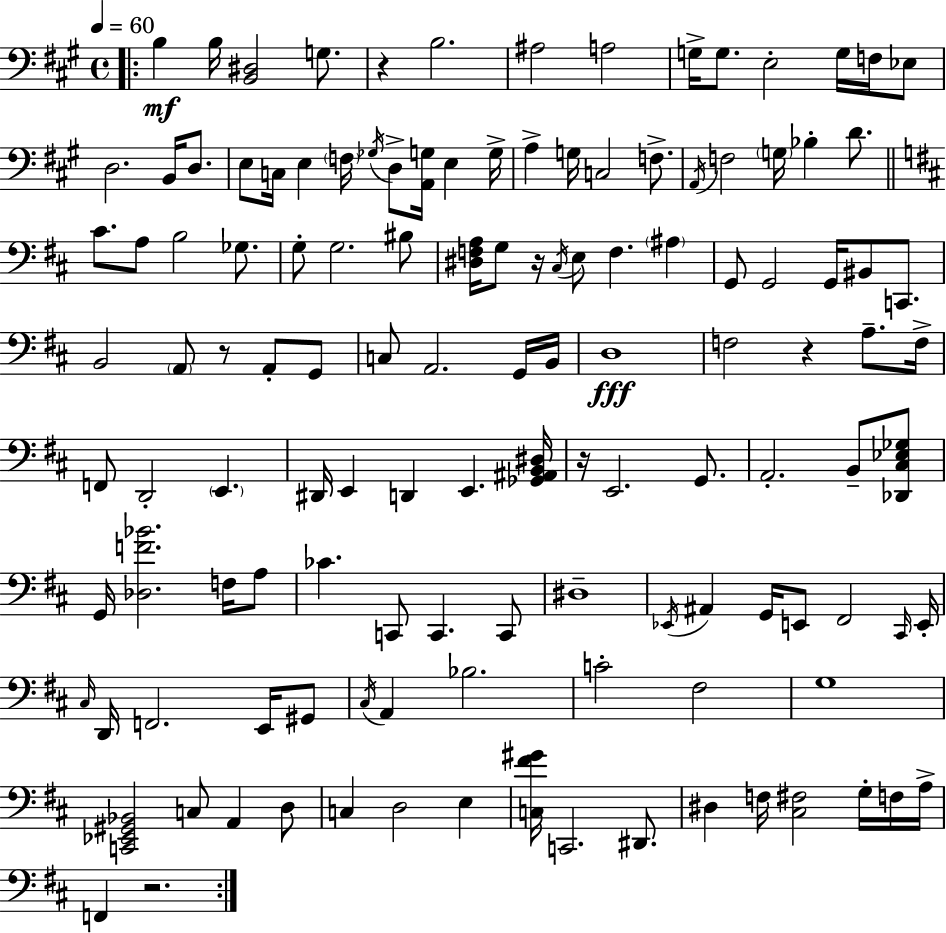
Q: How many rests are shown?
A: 6